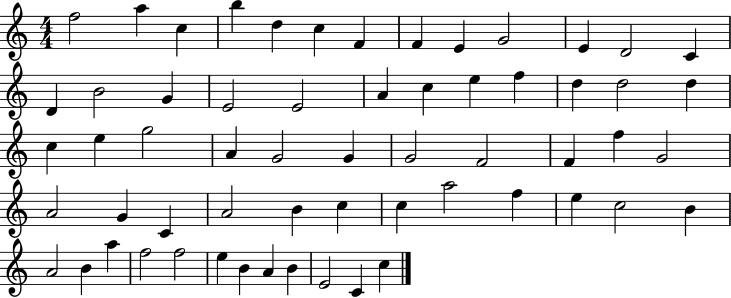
X:1
T:
M:4/4
L:1/8
K:C
f4 a2 c2 | b2 d2 c2 F2 | F2 E2 G4 | E2 D4 C2 |
D2 B4 G2 | E4 E4 | A2 c2 e2 f2 | d2 d4 d2 |
c2 e2 g4 | A2 G4 G2 | G4 F4 | F2 f2 G4 |
A4 G2 C2 | A4 B2 c2 | c2 a4 f2 | e2 c4 B2 |
A4 B2 a2 | f4 f4 | e2 B2 A2 B2 | E4 C2 c2 |]